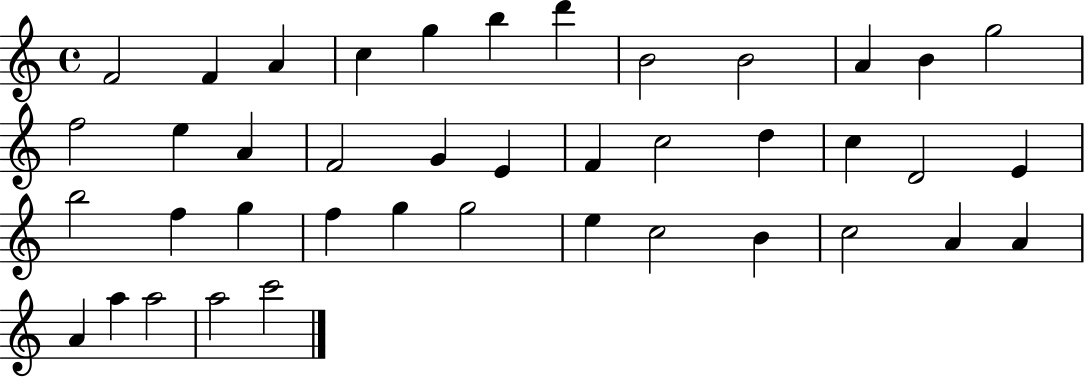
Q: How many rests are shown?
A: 0